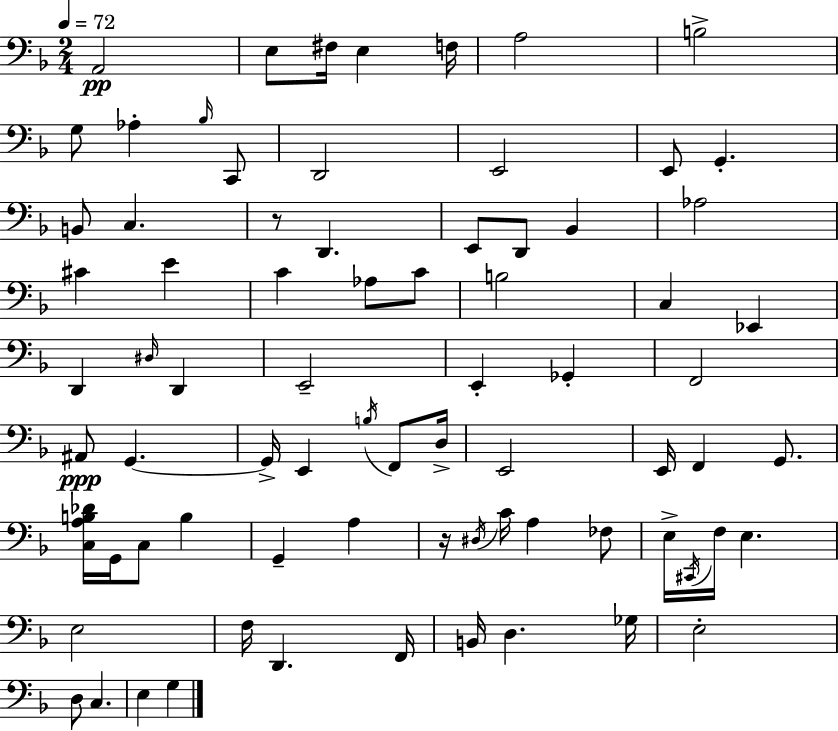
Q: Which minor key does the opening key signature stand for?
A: D minor